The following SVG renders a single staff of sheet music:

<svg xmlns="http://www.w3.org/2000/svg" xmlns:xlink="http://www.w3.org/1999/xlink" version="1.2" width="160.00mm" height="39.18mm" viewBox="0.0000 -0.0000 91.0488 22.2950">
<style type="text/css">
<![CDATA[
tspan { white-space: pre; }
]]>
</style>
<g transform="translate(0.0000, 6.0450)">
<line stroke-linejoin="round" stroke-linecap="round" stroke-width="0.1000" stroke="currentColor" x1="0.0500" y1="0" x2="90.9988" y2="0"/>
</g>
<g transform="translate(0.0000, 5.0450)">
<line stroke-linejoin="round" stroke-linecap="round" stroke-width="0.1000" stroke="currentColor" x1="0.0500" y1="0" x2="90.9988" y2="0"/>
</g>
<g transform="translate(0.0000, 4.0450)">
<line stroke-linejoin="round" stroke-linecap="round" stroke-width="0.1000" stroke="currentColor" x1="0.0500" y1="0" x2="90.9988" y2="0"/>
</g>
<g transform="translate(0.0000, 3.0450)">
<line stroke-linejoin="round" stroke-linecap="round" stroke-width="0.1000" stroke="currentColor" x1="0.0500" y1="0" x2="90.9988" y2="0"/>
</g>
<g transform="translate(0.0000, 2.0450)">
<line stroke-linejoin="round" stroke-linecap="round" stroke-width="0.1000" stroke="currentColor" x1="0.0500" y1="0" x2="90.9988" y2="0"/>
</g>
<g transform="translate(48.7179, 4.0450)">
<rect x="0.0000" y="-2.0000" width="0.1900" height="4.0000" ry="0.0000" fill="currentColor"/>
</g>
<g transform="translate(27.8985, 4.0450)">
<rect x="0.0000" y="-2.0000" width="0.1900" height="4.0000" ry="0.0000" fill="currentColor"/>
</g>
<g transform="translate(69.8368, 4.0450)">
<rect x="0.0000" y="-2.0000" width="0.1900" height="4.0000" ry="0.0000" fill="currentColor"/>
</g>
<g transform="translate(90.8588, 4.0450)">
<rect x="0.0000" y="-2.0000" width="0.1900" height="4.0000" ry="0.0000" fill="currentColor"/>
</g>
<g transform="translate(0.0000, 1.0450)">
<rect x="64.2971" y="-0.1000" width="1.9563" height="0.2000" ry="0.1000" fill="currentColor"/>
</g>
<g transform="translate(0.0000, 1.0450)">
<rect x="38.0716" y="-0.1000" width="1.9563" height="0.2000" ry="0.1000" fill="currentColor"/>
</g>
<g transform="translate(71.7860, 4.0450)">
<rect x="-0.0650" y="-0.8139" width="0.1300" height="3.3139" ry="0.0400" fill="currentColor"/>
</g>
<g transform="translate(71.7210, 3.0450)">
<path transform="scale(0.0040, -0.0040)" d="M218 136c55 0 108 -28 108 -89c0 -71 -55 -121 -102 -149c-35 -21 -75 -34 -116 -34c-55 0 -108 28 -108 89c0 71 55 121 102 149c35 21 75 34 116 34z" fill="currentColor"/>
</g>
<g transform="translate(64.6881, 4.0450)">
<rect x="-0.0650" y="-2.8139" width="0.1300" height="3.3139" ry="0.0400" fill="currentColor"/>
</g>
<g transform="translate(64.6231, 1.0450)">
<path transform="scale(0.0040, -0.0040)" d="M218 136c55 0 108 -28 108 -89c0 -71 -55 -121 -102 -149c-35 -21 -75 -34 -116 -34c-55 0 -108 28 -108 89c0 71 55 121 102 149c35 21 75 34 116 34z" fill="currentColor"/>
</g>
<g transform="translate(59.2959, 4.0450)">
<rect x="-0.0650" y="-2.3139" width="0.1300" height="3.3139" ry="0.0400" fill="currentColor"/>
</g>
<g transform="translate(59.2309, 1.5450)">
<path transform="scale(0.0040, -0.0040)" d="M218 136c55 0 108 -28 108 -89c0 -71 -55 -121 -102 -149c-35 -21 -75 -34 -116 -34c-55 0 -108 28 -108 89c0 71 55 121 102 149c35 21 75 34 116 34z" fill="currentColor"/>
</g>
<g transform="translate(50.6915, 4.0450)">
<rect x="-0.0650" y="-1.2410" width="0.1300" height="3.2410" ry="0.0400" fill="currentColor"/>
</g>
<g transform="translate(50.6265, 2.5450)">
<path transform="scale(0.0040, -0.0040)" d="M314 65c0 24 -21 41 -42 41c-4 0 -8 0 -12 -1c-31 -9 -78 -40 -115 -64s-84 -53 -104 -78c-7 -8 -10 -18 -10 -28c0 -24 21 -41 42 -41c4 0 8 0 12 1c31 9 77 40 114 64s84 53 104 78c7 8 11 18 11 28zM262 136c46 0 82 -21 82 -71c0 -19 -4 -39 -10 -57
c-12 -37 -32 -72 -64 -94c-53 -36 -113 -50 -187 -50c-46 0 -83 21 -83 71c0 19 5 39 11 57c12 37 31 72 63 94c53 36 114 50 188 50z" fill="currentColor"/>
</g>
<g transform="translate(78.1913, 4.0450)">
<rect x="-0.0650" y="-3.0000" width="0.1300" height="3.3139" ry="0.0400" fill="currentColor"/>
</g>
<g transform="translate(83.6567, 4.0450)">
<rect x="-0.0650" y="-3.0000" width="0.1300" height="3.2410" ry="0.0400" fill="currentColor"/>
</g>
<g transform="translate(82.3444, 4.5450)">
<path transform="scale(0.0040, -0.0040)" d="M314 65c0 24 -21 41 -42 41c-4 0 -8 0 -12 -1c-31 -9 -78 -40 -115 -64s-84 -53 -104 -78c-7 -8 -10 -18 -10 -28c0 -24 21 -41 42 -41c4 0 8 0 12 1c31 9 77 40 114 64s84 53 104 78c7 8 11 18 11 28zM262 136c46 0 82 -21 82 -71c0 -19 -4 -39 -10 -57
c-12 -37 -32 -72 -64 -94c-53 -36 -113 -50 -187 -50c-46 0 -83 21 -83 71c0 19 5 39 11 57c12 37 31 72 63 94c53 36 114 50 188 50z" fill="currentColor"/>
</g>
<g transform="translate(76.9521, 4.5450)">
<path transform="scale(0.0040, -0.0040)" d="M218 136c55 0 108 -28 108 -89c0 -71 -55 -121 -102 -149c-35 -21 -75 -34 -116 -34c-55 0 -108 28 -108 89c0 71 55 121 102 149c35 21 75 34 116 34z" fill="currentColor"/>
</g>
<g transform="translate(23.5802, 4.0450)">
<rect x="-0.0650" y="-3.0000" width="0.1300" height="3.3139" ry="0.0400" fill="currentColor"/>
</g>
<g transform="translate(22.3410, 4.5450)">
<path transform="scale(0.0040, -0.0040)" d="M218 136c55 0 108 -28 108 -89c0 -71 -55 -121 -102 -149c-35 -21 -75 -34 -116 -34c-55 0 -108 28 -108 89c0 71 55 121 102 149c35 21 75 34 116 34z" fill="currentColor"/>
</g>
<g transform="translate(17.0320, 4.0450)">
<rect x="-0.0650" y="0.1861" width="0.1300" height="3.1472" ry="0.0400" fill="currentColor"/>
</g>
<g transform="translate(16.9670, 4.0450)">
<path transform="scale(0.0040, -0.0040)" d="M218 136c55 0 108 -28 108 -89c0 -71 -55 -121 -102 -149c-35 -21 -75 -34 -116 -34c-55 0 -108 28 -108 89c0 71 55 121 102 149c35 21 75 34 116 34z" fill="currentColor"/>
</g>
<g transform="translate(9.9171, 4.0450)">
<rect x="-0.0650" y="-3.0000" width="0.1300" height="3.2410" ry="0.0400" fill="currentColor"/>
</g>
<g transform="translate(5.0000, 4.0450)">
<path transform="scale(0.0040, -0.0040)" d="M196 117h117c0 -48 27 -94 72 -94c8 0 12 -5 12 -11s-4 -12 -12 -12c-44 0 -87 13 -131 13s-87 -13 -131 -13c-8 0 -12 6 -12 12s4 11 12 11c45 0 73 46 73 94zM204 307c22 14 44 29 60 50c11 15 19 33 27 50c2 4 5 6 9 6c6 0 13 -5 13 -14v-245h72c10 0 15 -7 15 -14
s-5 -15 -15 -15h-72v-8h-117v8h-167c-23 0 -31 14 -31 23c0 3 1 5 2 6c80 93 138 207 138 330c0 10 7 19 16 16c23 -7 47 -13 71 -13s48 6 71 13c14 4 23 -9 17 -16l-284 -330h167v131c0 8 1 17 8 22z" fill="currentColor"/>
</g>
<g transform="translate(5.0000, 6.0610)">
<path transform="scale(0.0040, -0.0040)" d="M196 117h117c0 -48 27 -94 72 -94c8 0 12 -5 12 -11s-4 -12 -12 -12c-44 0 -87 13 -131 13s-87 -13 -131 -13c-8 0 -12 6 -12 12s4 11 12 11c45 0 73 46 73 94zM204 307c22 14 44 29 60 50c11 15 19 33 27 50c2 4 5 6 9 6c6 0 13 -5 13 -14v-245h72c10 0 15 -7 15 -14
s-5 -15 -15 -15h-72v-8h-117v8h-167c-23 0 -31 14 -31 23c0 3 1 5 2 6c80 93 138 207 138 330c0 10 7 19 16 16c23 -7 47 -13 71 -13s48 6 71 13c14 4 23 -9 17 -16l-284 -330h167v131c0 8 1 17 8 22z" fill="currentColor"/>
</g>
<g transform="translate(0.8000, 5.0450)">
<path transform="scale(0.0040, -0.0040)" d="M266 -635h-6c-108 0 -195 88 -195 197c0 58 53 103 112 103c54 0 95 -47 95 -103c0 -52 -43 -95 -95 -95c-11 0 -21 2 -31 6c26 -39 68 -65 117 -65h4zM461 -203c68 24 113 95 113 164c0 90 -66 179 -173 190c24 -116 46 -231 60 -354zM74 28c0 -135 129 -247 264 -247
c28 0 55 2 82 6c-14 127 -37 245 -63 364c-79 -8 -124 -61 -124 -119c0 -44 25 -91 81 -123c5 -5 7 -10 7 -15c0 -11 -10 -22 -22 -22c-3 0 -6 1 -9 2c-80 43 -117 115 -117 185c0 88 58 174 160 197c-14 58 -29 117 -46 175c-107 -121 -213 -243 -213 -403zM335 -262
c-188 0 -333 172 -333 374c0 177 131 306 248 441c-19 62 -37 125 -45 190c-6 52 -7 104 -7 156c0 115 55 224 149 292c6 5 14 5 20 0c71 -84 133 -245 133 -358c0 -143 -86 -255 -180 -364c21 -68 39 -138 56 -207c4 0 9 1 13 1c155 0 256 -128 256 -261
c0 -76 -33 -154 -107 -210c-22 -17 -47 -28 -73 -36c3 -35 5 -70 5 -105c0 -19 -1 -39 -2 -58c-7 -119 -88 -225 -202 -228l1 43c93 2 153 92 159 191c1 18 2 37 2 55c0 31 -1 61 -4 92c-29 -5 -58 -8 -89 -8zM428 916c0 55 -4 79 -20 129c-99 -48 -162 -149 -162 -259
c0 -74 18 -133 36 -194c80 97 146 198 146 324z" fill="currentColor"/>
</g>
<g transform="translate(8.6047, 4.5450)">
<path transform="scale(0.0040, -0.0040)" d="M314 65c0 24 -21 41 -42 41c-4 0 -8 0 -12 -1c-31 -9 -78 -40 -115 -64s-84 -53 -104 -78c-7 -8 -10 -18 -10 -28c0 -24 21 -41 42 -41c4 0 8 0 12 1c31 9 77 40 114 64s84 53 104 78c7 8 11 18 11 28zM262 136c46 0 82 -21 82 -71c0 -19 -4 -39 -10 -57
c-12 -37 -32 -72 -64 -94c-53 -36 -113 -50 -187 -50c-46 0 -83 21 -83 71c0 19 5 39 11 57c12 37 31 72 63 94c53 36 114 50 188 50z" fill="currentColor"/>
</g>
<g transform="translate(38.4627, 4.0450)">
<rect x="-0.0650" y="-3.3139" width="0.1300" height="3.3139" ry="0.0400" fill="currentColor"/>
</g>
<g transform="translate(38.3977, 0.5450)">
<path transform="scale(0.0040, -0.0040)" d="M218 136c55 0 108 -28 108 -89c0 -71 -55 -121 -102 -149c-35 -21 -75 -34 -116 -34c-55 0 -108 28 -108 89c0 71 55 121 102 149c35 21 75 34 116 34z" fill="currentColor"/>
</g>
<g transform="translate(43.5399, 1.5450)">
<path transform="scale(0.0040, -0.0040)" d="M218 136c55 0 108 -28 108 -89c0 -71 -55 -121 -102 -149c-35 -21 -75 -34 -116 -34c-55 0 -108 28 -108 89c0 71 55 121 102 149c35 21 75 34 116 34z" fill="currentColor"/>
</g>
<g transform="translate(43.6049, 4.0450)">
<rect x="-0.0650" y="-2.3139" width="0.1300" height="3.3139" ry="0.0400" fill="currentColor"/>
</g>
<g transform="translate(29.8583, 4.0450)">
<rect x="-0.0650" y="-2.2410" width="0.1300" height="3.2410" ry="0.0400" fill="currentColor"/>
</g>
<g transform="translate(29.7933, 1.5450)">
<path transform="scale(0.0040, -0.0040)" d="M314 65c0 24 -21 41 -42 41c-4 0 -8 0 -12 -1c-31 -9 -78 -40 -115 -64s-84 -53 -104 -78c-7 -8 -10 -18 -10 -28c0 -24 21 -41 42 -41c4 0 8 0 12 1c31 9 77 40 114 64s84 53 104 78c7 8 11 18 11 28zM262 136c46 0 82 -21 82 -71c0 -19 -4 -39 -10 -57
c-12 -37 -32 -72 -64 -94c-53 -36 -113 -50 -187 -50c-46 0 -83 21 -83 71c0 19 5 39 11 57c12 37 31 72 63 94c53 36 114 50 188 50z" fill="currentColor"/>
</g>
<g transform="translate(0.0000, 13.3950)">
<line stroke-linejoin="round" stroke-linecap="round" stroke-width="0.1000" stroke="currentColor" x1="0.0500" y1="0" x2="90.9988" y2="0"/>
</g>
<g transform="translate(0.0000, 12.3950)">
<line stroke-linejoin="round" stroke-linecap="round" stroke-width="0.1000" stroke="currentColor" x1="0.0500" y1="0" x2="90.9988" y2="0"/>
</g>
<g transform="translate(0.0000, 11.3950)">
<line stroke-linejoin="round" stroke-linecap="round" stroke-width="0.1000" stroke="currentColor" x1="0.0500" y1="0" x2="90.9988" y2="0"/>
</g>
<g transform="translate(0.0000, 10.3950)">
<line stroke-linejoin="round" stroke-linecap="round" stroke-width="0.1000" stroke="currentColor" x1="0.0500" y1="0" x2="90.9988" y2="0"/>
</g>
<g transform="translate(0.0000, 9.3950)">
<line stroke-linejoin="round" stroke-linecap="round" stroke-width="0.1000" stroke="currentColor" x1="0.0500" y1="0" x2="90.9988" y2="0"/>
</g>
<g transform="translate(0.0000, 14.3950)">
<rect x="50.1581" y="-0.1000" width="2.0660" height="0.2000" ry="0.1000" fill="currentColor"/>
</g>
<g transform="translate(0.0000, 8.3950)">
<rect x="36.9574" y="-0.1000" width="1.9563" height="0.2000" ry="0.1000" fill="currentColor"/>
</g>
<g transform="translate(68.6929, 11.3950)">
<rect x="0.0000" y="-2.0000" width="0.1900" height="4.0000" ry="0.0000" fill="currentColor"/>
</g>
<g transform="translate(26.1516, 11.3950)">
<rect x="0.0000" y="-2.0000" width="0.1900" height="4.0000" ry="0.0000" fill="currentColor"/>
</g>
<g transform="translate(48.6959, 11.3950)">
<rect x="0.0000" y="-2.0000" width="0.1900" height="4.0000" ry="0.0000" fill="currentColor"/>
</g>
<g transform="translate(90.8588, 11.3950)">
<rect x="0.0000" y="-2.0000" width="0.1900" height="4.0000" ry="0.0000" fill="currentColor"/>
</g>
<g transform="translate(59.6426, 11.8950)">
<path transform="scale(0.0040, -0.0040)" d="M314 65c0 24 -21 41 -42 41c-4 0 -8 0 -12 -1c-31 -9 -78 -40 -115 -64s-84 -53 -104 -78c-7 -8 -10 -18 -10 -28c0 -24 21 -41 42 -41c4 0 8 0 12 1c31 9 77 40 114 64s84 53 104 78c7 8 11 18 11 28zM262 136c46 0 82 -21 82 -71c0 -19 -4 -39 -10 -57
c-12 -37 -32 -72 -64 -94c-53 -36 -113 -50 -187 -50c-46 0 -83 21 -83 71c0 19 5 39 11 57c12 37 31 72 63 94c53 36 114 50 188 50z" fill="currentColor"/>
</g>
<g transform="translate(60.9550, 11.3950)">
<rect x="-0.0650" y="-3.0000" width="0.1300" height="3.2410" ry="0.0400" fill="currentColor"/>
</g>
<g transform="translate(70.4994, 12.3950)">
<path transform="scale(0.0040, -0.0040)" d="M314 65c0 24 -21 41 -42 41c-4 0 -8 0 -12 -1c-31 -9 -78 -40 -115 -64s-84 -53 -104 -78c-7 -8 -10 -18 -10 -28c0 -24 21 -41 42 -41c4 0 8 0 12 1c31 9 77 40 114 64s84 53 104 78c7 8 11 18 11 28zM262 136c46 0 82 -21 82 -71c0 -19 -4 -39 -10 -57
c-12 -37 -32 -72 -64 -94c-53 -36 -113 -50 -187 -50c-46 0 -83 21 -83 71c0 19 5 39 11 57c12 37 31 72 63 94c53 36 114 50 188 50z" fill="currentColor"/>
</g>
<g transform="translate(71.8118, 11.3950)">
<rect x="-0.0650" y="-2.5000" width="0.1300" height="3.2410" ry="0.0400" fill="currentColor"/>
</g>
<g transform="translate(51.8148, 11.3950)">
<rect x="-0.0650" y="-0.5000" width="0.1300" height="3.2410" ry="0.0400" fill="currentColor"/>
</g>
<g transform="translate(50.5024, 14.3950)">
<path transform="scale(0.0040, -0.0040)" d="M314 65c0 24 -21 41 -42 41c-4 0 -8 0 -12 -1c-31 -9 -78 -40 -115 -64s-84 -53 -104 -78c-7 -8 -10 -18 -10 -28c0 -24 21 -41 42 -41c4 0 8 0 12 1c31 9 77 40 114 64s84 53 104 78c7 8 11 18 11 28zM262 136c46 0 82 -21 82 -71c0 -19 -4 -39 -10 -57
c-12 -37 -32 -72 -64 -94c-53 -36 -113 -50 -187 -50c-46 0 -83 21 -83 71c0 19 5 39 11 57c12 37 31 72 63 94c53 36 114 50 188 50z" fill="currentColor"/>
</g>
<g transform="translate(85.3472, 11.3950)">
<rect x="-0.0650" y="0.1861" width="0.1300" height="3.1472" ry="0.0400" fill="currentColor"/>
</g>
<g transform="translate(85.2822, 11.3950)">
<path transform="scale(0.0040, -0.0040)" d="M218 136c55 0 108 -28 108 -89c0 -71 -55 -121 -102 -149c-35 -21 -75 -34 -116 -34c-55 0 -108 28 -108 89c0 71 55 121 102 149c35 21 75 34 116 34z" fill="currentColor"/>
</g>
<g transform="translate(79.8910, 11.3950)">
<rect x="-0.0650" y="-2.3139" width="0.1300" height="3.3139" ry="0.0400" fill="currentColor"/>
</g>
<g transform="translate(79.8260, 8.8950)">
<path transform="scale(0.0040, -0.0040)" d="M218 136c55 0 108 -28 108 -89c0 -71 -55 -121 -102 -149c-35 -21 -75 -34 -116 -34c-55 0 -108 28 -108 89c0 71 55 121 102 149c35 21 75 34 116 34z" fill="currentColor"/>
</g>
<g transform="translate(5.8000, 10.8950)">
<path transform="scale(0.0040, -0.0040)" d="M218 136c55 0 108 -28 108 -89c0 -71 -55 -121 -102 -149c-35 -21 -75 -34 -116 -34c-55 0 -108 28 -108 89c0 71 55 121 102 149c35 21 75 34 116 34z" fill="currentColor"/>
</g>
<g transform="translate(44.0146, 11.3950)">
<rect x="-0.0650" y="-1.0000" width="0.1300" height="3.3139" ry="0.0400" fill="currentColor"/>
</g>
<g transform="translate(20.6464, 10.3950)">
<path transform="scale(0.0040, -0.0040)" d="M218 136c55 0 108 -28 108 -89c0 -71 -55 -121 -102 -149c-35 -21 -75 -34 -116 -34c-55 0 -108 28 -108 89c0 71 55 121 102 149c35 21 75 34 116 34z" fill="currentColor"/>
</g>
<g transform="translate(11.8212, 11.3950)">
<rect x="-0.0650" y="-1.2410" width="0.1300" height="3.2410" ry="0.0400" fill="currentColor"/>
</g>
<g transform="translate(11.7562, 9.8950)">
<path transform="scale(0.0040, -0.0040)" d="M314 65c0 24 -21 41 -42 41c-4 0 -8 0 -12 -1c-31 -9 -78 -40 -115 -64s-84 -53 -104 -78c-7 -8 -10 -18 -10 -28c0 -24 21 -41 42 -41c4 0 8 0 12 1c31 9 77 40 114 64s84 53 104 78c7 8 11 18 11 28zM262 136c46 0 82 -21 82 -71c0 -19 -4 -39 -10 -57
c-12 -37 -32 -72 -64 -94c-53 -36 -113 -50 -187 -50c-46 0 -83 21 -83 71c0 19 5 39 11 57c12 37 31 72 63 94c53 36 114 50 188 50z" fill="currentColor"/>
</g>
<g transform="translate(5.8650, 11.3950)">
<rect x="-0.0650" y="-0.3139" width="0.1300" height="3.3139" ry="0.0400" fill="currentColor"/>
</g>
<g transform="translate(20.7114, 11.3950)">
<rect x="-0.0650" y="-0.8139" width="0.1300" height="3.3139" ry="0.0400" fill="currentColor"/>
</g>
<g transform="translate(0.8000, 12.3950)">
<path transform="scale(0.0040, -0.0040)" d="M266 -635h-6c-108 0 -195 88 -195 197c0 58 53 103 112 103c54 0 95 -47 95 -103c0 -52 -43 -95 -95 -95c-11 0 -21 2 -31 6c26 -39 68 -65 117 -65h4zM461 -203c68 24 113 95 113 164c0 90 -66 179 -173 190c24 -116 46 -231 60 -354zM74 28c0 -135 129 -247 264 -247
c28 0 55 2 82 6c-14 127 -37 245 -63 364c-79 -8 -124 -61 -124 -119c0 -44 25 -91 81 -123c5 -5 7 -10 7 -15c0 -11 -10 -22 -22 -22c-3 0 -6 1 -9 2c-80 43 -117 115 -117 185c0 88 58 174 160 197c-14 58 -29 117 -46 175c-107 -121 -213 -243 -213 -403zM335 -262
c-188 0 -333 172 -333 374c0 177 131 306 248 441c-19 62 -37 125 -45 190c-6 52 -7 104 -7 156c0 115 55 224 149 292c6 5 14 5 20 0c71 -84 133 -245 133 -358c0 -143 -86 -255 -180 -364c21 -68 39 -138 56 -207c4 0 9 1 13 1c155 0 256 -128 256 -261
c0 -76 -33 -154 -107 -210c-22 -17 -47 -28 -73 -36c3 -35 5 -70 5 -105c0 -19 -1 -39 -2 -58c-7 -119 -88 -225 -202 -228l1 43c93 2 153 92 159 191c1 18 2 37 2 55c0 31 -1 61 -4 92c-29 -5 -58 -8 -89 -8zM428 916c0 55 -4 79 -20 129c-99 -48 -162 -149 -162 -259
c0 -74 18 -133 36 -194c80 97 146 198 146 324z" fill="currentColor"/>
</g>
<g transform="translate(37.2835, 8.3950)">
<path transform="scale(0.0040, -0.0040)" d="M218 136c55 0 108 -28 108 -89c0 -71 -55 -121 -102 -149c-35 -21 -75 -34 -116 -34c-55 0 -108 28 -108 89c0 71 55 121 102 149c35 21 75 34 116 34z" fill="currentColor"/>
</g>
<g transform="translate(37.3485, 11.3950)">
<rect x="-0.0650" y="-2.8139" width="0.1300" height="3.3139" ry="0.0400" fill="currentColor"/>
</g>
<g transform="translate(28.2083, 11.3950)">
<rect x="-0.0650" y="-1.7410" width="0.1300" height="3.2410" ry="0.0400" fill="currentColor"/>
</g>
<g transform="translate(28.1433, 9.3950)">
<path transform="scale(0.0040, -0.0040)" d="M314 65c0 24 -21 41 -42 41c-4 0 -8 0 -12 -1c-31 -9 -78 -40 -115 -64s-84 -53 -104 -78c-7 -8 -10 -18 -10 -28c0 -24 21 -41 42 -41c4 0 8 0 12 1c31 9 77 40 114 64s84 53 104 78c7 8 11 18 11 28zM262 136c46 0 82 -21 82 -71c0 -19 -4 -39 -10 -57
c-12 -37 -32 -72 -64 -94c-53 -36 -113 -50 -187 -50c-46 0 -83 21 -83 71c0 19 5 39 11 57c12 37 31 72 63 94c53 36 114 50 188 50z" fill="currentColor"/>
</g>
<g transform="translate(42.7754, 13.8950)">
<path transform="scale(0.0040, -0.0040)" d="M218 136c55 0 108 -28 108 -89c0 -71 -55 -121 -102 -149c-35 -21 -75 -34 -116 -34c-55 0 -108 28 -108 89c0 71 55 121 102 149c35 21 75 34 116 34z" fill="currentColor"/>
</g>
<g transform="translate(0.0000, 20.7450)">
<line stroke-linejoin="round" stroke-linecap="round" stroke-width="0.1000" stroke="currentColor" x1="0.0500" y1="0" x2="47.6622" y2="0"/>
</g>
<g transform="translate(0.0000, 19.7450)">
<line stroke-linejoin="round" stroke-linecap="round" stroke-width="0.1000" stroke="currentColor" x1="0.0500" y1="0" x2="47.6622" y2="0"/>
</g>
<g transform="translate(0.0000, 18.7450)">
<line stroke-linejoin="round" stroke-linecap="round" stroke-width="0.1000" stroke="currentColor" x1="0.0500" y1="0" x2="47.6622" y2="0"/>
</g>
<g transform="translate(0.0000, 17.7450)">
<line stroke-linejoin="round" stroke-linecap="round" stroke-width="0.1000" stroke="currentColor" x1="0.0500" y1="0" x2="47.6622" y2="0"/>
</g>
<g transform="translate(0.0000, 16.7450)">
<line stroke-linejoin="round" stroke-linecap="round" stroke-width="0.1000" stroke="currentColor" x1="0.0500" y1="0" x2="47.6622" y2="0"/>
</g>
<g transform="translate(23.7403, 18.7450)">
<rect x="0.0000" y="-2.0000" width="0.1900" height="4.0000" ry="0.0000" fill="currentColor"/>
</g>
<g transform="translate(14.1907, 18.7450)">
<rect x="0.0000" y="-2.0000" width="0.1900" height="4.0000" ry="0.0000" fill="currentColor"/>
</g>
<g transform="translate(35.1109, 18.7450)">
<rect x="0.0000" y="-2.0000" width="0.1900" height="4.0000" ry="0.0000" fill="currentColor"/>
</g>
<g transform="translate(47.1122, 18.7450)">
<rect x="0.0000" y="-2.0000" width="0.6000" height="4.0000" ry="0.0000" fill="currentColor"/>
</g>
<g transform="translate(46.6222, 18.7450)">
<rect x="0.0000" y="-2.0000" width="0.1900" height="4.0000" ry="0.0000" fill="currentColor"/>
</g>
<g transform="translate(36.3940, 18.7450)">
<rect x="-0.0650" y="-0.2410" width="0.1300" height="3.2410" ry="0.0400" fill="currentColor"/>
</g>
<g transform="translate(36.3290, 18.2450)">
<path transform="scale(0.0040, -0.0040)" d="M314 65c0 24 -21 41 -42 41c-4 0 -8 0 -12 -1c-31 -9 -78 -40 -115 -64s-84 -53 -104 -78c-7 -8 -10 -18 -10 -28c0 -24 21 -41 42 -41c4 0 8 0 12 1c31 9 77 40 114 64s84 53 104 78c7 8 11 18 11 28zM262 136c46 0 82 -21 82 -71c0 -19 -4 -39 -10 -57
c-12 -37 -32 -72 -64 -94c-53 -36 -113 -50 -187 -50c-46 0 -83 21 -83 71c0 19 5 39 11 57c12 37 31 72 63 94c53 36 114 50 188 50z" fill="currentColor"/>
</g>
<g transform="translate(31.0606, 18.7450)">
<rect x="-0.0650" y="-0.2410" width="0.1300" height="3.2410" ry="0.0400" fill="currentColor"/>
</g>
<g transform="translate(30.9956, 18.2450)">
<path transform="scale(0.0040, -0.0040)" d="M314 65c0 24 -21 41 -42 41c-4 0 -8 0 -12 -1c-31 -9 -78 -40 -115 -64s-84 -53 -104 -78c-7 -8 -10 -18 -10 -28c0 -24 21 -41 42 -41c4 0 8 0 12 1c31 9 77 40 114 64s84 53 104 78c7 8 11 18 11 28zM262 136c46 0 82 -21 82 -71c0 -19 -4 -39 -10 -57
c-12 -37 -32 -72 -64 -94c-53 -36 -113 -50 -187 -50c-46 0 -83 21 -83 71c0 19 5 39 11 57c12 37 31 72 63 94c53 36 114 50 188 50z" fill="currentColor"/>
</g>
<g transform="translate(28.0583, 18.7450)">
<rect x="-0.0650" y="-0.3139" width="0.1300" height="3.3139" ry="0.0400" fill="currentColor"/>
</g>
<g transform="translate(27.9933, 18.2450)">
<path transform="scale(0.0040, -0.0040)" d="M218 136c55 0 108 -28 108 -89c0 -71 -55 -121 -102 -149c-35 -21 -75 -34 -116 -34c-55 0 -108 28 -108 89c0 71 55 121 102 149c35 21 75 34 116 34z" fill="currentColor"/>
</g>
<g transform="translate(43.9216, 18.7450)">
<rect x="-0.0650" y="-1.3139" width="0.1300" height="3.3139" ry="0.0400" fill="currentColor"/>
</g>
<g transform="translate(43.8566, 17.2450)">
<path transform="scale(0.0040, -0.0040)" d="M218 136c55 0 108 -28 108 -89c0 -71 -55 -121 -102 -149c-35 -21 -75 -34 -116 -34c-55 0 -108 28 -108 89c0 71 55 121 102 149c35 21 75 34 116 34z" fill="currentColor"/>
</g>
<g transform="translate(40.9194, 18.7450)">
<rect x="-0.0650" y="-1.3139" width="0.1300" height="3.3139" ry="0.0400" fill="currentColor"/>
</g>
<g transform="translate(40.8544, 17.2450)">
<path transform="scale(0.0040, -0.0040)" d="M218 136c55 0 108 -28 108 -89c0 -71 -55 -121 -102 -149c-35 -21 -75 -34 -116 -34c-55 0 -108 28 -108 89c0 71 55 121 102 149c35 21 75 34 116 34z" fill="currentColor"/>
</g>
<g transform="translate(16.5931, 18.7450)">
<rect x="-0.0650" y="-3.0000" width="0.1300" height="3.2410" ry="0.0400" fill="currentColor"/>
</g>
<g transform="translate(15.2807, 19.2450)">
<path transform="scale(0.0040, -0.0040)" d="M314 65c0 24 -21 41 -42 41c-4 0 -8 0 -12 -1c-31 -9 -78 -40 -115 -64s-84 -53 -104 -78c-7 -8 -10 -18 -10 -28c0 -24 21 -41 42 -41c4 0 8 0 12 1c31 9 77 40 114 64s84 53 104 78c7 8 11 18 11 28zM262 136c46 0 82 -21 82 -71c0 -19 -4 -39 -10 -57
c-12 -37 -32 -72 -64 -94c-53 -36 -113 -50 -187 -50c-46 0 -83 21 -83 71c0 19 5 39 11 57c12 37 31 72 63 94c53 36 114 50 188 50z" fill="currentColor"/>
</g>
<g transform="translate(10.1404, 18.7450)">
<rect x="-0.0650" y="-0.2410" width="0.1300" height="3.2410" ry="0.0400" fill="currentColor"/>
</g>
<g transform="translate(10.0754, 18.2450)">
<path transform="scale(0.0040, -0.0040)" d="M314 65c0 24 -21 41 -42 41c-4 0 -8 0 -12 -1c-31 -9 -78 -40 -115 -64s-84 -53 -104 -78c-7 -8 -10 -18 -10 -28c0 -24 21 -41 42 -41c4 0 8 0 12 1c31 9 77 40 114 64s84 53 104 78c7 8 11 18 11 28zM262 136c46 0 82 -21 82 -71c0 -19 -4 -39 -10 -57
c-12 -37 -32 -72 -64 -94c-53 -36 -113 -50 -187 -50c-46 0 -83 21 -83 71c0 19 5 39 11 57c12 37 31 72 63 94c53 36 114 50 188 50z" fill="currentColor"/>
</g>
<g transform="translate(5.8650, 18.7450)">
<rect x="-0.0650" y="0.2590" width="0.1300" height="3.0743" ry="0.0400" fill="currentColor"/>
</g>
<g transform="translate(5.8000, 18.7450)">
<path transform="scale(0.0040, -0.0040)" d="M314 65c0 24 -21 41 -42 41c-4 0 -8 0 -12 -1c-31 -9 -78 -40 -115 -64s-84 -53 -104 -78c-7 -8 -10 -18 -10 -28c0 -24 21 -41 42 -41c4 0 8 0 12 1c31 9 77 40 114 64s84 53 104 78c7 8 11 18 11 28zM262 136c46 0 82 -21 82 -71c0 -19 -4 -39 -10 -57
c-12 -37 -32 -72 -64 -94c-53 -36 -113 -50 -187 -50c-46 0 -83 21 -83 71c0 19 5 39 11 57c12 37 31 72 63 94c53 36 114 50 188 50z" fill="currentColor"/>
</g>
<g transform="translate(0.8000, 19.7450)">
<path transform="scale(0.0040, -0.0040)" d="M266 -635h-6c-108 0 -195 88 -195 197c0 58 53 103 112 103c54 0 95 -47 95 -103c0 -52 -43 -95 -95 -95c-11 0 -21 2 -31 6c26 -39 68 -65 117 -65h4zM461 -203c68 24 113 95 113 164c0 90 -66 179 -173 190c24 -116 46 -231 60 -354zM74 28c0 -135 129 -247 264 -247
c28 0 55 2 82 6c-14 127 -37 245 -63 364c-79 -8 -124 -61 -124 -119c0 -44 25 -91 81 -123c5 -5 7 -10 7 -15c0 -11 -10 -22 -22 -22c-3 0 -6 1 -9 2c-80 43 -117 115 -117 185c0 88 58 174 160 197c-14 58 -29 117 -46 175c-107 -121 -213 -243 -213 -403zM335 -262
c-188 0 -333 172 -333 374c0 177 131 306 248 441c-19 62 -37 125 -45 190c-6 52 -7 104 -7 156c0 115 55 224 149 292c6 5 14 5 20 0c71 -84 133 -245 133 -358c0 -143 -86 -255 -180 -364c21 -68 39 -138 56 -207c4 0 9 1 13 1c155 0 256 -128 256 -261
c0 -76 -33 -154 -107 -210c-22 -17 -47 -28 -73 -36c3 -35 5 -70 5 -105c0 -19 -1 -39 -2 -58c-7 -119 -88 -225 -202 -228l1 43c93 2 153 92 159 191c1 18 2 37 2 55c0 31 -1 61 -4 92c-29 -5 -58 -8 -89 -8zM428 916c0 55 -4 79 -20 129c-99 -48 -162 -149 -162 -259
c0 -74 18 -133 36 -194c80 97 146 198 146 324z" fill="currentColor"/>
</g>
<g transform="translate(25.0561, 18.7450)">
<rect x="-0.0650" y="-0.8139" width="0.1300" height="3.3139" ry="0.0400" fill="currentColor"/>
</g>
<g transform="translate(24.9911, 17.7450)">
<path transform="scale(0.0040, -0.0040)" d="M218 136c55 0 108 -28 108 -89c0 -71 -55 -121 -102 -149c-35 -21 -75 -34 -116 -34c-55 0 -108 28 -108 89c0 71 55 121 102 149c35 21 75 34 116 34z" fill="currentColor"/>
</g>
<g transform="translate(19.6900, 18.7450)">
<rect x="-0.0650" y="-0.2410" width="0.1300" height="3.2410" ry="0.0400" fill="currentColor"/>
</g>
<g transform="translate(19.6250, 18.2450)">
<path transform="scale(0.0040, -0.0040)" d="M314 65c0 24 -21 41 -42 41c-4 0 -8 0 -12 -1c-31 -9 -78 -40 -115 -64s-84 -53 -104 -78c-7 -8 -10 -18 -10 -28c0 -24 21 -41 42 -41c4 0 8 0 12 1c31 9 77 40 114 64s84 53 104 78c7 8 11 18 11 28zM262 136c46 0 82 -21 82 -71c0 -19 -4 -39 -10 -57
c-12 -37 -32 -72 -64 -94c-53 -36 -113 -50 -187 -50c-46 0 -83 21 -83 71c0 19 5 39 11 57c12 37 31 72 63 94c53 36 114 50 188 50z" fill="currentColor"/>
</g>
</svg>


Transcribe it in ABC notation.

X:1
T:
M:4/4
L:1/8
K:C
A4 B2 A2 | g4 b2 g2 | e4 g2 a2 | d2 A2 A4 |
c2 e4 d2 | f4 a2 D2 | C4 A4 | G4 g2 B2 |
B4 c4 | A4 c4 | d2 c2 c4 | c4 e2 e2 |]